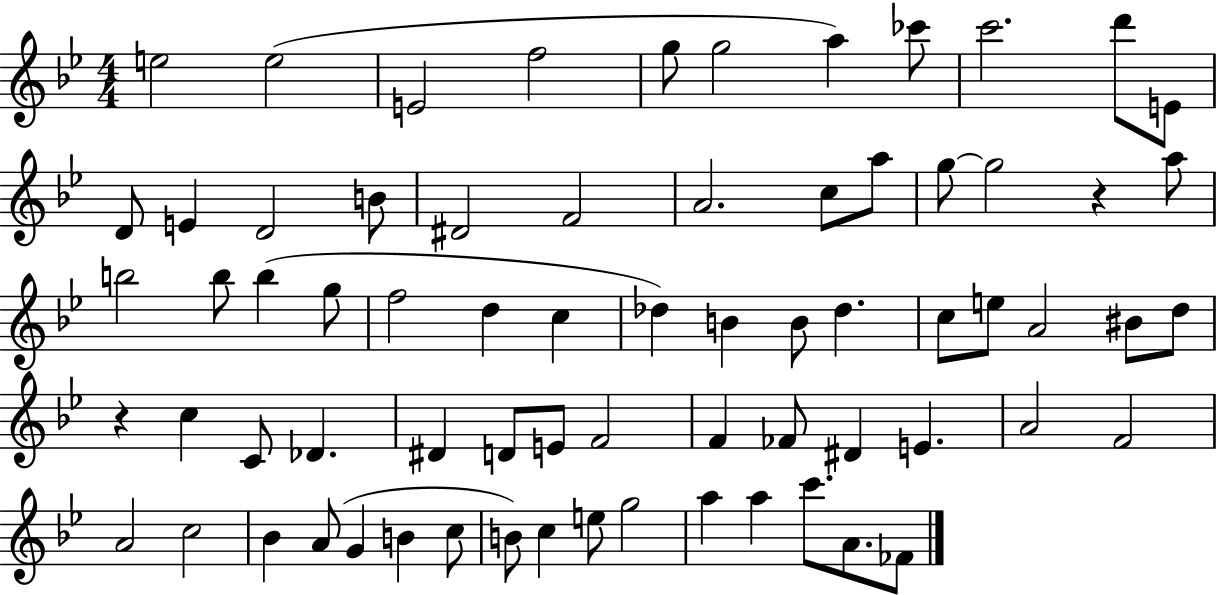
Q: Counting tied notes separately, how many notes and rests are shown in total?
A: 70